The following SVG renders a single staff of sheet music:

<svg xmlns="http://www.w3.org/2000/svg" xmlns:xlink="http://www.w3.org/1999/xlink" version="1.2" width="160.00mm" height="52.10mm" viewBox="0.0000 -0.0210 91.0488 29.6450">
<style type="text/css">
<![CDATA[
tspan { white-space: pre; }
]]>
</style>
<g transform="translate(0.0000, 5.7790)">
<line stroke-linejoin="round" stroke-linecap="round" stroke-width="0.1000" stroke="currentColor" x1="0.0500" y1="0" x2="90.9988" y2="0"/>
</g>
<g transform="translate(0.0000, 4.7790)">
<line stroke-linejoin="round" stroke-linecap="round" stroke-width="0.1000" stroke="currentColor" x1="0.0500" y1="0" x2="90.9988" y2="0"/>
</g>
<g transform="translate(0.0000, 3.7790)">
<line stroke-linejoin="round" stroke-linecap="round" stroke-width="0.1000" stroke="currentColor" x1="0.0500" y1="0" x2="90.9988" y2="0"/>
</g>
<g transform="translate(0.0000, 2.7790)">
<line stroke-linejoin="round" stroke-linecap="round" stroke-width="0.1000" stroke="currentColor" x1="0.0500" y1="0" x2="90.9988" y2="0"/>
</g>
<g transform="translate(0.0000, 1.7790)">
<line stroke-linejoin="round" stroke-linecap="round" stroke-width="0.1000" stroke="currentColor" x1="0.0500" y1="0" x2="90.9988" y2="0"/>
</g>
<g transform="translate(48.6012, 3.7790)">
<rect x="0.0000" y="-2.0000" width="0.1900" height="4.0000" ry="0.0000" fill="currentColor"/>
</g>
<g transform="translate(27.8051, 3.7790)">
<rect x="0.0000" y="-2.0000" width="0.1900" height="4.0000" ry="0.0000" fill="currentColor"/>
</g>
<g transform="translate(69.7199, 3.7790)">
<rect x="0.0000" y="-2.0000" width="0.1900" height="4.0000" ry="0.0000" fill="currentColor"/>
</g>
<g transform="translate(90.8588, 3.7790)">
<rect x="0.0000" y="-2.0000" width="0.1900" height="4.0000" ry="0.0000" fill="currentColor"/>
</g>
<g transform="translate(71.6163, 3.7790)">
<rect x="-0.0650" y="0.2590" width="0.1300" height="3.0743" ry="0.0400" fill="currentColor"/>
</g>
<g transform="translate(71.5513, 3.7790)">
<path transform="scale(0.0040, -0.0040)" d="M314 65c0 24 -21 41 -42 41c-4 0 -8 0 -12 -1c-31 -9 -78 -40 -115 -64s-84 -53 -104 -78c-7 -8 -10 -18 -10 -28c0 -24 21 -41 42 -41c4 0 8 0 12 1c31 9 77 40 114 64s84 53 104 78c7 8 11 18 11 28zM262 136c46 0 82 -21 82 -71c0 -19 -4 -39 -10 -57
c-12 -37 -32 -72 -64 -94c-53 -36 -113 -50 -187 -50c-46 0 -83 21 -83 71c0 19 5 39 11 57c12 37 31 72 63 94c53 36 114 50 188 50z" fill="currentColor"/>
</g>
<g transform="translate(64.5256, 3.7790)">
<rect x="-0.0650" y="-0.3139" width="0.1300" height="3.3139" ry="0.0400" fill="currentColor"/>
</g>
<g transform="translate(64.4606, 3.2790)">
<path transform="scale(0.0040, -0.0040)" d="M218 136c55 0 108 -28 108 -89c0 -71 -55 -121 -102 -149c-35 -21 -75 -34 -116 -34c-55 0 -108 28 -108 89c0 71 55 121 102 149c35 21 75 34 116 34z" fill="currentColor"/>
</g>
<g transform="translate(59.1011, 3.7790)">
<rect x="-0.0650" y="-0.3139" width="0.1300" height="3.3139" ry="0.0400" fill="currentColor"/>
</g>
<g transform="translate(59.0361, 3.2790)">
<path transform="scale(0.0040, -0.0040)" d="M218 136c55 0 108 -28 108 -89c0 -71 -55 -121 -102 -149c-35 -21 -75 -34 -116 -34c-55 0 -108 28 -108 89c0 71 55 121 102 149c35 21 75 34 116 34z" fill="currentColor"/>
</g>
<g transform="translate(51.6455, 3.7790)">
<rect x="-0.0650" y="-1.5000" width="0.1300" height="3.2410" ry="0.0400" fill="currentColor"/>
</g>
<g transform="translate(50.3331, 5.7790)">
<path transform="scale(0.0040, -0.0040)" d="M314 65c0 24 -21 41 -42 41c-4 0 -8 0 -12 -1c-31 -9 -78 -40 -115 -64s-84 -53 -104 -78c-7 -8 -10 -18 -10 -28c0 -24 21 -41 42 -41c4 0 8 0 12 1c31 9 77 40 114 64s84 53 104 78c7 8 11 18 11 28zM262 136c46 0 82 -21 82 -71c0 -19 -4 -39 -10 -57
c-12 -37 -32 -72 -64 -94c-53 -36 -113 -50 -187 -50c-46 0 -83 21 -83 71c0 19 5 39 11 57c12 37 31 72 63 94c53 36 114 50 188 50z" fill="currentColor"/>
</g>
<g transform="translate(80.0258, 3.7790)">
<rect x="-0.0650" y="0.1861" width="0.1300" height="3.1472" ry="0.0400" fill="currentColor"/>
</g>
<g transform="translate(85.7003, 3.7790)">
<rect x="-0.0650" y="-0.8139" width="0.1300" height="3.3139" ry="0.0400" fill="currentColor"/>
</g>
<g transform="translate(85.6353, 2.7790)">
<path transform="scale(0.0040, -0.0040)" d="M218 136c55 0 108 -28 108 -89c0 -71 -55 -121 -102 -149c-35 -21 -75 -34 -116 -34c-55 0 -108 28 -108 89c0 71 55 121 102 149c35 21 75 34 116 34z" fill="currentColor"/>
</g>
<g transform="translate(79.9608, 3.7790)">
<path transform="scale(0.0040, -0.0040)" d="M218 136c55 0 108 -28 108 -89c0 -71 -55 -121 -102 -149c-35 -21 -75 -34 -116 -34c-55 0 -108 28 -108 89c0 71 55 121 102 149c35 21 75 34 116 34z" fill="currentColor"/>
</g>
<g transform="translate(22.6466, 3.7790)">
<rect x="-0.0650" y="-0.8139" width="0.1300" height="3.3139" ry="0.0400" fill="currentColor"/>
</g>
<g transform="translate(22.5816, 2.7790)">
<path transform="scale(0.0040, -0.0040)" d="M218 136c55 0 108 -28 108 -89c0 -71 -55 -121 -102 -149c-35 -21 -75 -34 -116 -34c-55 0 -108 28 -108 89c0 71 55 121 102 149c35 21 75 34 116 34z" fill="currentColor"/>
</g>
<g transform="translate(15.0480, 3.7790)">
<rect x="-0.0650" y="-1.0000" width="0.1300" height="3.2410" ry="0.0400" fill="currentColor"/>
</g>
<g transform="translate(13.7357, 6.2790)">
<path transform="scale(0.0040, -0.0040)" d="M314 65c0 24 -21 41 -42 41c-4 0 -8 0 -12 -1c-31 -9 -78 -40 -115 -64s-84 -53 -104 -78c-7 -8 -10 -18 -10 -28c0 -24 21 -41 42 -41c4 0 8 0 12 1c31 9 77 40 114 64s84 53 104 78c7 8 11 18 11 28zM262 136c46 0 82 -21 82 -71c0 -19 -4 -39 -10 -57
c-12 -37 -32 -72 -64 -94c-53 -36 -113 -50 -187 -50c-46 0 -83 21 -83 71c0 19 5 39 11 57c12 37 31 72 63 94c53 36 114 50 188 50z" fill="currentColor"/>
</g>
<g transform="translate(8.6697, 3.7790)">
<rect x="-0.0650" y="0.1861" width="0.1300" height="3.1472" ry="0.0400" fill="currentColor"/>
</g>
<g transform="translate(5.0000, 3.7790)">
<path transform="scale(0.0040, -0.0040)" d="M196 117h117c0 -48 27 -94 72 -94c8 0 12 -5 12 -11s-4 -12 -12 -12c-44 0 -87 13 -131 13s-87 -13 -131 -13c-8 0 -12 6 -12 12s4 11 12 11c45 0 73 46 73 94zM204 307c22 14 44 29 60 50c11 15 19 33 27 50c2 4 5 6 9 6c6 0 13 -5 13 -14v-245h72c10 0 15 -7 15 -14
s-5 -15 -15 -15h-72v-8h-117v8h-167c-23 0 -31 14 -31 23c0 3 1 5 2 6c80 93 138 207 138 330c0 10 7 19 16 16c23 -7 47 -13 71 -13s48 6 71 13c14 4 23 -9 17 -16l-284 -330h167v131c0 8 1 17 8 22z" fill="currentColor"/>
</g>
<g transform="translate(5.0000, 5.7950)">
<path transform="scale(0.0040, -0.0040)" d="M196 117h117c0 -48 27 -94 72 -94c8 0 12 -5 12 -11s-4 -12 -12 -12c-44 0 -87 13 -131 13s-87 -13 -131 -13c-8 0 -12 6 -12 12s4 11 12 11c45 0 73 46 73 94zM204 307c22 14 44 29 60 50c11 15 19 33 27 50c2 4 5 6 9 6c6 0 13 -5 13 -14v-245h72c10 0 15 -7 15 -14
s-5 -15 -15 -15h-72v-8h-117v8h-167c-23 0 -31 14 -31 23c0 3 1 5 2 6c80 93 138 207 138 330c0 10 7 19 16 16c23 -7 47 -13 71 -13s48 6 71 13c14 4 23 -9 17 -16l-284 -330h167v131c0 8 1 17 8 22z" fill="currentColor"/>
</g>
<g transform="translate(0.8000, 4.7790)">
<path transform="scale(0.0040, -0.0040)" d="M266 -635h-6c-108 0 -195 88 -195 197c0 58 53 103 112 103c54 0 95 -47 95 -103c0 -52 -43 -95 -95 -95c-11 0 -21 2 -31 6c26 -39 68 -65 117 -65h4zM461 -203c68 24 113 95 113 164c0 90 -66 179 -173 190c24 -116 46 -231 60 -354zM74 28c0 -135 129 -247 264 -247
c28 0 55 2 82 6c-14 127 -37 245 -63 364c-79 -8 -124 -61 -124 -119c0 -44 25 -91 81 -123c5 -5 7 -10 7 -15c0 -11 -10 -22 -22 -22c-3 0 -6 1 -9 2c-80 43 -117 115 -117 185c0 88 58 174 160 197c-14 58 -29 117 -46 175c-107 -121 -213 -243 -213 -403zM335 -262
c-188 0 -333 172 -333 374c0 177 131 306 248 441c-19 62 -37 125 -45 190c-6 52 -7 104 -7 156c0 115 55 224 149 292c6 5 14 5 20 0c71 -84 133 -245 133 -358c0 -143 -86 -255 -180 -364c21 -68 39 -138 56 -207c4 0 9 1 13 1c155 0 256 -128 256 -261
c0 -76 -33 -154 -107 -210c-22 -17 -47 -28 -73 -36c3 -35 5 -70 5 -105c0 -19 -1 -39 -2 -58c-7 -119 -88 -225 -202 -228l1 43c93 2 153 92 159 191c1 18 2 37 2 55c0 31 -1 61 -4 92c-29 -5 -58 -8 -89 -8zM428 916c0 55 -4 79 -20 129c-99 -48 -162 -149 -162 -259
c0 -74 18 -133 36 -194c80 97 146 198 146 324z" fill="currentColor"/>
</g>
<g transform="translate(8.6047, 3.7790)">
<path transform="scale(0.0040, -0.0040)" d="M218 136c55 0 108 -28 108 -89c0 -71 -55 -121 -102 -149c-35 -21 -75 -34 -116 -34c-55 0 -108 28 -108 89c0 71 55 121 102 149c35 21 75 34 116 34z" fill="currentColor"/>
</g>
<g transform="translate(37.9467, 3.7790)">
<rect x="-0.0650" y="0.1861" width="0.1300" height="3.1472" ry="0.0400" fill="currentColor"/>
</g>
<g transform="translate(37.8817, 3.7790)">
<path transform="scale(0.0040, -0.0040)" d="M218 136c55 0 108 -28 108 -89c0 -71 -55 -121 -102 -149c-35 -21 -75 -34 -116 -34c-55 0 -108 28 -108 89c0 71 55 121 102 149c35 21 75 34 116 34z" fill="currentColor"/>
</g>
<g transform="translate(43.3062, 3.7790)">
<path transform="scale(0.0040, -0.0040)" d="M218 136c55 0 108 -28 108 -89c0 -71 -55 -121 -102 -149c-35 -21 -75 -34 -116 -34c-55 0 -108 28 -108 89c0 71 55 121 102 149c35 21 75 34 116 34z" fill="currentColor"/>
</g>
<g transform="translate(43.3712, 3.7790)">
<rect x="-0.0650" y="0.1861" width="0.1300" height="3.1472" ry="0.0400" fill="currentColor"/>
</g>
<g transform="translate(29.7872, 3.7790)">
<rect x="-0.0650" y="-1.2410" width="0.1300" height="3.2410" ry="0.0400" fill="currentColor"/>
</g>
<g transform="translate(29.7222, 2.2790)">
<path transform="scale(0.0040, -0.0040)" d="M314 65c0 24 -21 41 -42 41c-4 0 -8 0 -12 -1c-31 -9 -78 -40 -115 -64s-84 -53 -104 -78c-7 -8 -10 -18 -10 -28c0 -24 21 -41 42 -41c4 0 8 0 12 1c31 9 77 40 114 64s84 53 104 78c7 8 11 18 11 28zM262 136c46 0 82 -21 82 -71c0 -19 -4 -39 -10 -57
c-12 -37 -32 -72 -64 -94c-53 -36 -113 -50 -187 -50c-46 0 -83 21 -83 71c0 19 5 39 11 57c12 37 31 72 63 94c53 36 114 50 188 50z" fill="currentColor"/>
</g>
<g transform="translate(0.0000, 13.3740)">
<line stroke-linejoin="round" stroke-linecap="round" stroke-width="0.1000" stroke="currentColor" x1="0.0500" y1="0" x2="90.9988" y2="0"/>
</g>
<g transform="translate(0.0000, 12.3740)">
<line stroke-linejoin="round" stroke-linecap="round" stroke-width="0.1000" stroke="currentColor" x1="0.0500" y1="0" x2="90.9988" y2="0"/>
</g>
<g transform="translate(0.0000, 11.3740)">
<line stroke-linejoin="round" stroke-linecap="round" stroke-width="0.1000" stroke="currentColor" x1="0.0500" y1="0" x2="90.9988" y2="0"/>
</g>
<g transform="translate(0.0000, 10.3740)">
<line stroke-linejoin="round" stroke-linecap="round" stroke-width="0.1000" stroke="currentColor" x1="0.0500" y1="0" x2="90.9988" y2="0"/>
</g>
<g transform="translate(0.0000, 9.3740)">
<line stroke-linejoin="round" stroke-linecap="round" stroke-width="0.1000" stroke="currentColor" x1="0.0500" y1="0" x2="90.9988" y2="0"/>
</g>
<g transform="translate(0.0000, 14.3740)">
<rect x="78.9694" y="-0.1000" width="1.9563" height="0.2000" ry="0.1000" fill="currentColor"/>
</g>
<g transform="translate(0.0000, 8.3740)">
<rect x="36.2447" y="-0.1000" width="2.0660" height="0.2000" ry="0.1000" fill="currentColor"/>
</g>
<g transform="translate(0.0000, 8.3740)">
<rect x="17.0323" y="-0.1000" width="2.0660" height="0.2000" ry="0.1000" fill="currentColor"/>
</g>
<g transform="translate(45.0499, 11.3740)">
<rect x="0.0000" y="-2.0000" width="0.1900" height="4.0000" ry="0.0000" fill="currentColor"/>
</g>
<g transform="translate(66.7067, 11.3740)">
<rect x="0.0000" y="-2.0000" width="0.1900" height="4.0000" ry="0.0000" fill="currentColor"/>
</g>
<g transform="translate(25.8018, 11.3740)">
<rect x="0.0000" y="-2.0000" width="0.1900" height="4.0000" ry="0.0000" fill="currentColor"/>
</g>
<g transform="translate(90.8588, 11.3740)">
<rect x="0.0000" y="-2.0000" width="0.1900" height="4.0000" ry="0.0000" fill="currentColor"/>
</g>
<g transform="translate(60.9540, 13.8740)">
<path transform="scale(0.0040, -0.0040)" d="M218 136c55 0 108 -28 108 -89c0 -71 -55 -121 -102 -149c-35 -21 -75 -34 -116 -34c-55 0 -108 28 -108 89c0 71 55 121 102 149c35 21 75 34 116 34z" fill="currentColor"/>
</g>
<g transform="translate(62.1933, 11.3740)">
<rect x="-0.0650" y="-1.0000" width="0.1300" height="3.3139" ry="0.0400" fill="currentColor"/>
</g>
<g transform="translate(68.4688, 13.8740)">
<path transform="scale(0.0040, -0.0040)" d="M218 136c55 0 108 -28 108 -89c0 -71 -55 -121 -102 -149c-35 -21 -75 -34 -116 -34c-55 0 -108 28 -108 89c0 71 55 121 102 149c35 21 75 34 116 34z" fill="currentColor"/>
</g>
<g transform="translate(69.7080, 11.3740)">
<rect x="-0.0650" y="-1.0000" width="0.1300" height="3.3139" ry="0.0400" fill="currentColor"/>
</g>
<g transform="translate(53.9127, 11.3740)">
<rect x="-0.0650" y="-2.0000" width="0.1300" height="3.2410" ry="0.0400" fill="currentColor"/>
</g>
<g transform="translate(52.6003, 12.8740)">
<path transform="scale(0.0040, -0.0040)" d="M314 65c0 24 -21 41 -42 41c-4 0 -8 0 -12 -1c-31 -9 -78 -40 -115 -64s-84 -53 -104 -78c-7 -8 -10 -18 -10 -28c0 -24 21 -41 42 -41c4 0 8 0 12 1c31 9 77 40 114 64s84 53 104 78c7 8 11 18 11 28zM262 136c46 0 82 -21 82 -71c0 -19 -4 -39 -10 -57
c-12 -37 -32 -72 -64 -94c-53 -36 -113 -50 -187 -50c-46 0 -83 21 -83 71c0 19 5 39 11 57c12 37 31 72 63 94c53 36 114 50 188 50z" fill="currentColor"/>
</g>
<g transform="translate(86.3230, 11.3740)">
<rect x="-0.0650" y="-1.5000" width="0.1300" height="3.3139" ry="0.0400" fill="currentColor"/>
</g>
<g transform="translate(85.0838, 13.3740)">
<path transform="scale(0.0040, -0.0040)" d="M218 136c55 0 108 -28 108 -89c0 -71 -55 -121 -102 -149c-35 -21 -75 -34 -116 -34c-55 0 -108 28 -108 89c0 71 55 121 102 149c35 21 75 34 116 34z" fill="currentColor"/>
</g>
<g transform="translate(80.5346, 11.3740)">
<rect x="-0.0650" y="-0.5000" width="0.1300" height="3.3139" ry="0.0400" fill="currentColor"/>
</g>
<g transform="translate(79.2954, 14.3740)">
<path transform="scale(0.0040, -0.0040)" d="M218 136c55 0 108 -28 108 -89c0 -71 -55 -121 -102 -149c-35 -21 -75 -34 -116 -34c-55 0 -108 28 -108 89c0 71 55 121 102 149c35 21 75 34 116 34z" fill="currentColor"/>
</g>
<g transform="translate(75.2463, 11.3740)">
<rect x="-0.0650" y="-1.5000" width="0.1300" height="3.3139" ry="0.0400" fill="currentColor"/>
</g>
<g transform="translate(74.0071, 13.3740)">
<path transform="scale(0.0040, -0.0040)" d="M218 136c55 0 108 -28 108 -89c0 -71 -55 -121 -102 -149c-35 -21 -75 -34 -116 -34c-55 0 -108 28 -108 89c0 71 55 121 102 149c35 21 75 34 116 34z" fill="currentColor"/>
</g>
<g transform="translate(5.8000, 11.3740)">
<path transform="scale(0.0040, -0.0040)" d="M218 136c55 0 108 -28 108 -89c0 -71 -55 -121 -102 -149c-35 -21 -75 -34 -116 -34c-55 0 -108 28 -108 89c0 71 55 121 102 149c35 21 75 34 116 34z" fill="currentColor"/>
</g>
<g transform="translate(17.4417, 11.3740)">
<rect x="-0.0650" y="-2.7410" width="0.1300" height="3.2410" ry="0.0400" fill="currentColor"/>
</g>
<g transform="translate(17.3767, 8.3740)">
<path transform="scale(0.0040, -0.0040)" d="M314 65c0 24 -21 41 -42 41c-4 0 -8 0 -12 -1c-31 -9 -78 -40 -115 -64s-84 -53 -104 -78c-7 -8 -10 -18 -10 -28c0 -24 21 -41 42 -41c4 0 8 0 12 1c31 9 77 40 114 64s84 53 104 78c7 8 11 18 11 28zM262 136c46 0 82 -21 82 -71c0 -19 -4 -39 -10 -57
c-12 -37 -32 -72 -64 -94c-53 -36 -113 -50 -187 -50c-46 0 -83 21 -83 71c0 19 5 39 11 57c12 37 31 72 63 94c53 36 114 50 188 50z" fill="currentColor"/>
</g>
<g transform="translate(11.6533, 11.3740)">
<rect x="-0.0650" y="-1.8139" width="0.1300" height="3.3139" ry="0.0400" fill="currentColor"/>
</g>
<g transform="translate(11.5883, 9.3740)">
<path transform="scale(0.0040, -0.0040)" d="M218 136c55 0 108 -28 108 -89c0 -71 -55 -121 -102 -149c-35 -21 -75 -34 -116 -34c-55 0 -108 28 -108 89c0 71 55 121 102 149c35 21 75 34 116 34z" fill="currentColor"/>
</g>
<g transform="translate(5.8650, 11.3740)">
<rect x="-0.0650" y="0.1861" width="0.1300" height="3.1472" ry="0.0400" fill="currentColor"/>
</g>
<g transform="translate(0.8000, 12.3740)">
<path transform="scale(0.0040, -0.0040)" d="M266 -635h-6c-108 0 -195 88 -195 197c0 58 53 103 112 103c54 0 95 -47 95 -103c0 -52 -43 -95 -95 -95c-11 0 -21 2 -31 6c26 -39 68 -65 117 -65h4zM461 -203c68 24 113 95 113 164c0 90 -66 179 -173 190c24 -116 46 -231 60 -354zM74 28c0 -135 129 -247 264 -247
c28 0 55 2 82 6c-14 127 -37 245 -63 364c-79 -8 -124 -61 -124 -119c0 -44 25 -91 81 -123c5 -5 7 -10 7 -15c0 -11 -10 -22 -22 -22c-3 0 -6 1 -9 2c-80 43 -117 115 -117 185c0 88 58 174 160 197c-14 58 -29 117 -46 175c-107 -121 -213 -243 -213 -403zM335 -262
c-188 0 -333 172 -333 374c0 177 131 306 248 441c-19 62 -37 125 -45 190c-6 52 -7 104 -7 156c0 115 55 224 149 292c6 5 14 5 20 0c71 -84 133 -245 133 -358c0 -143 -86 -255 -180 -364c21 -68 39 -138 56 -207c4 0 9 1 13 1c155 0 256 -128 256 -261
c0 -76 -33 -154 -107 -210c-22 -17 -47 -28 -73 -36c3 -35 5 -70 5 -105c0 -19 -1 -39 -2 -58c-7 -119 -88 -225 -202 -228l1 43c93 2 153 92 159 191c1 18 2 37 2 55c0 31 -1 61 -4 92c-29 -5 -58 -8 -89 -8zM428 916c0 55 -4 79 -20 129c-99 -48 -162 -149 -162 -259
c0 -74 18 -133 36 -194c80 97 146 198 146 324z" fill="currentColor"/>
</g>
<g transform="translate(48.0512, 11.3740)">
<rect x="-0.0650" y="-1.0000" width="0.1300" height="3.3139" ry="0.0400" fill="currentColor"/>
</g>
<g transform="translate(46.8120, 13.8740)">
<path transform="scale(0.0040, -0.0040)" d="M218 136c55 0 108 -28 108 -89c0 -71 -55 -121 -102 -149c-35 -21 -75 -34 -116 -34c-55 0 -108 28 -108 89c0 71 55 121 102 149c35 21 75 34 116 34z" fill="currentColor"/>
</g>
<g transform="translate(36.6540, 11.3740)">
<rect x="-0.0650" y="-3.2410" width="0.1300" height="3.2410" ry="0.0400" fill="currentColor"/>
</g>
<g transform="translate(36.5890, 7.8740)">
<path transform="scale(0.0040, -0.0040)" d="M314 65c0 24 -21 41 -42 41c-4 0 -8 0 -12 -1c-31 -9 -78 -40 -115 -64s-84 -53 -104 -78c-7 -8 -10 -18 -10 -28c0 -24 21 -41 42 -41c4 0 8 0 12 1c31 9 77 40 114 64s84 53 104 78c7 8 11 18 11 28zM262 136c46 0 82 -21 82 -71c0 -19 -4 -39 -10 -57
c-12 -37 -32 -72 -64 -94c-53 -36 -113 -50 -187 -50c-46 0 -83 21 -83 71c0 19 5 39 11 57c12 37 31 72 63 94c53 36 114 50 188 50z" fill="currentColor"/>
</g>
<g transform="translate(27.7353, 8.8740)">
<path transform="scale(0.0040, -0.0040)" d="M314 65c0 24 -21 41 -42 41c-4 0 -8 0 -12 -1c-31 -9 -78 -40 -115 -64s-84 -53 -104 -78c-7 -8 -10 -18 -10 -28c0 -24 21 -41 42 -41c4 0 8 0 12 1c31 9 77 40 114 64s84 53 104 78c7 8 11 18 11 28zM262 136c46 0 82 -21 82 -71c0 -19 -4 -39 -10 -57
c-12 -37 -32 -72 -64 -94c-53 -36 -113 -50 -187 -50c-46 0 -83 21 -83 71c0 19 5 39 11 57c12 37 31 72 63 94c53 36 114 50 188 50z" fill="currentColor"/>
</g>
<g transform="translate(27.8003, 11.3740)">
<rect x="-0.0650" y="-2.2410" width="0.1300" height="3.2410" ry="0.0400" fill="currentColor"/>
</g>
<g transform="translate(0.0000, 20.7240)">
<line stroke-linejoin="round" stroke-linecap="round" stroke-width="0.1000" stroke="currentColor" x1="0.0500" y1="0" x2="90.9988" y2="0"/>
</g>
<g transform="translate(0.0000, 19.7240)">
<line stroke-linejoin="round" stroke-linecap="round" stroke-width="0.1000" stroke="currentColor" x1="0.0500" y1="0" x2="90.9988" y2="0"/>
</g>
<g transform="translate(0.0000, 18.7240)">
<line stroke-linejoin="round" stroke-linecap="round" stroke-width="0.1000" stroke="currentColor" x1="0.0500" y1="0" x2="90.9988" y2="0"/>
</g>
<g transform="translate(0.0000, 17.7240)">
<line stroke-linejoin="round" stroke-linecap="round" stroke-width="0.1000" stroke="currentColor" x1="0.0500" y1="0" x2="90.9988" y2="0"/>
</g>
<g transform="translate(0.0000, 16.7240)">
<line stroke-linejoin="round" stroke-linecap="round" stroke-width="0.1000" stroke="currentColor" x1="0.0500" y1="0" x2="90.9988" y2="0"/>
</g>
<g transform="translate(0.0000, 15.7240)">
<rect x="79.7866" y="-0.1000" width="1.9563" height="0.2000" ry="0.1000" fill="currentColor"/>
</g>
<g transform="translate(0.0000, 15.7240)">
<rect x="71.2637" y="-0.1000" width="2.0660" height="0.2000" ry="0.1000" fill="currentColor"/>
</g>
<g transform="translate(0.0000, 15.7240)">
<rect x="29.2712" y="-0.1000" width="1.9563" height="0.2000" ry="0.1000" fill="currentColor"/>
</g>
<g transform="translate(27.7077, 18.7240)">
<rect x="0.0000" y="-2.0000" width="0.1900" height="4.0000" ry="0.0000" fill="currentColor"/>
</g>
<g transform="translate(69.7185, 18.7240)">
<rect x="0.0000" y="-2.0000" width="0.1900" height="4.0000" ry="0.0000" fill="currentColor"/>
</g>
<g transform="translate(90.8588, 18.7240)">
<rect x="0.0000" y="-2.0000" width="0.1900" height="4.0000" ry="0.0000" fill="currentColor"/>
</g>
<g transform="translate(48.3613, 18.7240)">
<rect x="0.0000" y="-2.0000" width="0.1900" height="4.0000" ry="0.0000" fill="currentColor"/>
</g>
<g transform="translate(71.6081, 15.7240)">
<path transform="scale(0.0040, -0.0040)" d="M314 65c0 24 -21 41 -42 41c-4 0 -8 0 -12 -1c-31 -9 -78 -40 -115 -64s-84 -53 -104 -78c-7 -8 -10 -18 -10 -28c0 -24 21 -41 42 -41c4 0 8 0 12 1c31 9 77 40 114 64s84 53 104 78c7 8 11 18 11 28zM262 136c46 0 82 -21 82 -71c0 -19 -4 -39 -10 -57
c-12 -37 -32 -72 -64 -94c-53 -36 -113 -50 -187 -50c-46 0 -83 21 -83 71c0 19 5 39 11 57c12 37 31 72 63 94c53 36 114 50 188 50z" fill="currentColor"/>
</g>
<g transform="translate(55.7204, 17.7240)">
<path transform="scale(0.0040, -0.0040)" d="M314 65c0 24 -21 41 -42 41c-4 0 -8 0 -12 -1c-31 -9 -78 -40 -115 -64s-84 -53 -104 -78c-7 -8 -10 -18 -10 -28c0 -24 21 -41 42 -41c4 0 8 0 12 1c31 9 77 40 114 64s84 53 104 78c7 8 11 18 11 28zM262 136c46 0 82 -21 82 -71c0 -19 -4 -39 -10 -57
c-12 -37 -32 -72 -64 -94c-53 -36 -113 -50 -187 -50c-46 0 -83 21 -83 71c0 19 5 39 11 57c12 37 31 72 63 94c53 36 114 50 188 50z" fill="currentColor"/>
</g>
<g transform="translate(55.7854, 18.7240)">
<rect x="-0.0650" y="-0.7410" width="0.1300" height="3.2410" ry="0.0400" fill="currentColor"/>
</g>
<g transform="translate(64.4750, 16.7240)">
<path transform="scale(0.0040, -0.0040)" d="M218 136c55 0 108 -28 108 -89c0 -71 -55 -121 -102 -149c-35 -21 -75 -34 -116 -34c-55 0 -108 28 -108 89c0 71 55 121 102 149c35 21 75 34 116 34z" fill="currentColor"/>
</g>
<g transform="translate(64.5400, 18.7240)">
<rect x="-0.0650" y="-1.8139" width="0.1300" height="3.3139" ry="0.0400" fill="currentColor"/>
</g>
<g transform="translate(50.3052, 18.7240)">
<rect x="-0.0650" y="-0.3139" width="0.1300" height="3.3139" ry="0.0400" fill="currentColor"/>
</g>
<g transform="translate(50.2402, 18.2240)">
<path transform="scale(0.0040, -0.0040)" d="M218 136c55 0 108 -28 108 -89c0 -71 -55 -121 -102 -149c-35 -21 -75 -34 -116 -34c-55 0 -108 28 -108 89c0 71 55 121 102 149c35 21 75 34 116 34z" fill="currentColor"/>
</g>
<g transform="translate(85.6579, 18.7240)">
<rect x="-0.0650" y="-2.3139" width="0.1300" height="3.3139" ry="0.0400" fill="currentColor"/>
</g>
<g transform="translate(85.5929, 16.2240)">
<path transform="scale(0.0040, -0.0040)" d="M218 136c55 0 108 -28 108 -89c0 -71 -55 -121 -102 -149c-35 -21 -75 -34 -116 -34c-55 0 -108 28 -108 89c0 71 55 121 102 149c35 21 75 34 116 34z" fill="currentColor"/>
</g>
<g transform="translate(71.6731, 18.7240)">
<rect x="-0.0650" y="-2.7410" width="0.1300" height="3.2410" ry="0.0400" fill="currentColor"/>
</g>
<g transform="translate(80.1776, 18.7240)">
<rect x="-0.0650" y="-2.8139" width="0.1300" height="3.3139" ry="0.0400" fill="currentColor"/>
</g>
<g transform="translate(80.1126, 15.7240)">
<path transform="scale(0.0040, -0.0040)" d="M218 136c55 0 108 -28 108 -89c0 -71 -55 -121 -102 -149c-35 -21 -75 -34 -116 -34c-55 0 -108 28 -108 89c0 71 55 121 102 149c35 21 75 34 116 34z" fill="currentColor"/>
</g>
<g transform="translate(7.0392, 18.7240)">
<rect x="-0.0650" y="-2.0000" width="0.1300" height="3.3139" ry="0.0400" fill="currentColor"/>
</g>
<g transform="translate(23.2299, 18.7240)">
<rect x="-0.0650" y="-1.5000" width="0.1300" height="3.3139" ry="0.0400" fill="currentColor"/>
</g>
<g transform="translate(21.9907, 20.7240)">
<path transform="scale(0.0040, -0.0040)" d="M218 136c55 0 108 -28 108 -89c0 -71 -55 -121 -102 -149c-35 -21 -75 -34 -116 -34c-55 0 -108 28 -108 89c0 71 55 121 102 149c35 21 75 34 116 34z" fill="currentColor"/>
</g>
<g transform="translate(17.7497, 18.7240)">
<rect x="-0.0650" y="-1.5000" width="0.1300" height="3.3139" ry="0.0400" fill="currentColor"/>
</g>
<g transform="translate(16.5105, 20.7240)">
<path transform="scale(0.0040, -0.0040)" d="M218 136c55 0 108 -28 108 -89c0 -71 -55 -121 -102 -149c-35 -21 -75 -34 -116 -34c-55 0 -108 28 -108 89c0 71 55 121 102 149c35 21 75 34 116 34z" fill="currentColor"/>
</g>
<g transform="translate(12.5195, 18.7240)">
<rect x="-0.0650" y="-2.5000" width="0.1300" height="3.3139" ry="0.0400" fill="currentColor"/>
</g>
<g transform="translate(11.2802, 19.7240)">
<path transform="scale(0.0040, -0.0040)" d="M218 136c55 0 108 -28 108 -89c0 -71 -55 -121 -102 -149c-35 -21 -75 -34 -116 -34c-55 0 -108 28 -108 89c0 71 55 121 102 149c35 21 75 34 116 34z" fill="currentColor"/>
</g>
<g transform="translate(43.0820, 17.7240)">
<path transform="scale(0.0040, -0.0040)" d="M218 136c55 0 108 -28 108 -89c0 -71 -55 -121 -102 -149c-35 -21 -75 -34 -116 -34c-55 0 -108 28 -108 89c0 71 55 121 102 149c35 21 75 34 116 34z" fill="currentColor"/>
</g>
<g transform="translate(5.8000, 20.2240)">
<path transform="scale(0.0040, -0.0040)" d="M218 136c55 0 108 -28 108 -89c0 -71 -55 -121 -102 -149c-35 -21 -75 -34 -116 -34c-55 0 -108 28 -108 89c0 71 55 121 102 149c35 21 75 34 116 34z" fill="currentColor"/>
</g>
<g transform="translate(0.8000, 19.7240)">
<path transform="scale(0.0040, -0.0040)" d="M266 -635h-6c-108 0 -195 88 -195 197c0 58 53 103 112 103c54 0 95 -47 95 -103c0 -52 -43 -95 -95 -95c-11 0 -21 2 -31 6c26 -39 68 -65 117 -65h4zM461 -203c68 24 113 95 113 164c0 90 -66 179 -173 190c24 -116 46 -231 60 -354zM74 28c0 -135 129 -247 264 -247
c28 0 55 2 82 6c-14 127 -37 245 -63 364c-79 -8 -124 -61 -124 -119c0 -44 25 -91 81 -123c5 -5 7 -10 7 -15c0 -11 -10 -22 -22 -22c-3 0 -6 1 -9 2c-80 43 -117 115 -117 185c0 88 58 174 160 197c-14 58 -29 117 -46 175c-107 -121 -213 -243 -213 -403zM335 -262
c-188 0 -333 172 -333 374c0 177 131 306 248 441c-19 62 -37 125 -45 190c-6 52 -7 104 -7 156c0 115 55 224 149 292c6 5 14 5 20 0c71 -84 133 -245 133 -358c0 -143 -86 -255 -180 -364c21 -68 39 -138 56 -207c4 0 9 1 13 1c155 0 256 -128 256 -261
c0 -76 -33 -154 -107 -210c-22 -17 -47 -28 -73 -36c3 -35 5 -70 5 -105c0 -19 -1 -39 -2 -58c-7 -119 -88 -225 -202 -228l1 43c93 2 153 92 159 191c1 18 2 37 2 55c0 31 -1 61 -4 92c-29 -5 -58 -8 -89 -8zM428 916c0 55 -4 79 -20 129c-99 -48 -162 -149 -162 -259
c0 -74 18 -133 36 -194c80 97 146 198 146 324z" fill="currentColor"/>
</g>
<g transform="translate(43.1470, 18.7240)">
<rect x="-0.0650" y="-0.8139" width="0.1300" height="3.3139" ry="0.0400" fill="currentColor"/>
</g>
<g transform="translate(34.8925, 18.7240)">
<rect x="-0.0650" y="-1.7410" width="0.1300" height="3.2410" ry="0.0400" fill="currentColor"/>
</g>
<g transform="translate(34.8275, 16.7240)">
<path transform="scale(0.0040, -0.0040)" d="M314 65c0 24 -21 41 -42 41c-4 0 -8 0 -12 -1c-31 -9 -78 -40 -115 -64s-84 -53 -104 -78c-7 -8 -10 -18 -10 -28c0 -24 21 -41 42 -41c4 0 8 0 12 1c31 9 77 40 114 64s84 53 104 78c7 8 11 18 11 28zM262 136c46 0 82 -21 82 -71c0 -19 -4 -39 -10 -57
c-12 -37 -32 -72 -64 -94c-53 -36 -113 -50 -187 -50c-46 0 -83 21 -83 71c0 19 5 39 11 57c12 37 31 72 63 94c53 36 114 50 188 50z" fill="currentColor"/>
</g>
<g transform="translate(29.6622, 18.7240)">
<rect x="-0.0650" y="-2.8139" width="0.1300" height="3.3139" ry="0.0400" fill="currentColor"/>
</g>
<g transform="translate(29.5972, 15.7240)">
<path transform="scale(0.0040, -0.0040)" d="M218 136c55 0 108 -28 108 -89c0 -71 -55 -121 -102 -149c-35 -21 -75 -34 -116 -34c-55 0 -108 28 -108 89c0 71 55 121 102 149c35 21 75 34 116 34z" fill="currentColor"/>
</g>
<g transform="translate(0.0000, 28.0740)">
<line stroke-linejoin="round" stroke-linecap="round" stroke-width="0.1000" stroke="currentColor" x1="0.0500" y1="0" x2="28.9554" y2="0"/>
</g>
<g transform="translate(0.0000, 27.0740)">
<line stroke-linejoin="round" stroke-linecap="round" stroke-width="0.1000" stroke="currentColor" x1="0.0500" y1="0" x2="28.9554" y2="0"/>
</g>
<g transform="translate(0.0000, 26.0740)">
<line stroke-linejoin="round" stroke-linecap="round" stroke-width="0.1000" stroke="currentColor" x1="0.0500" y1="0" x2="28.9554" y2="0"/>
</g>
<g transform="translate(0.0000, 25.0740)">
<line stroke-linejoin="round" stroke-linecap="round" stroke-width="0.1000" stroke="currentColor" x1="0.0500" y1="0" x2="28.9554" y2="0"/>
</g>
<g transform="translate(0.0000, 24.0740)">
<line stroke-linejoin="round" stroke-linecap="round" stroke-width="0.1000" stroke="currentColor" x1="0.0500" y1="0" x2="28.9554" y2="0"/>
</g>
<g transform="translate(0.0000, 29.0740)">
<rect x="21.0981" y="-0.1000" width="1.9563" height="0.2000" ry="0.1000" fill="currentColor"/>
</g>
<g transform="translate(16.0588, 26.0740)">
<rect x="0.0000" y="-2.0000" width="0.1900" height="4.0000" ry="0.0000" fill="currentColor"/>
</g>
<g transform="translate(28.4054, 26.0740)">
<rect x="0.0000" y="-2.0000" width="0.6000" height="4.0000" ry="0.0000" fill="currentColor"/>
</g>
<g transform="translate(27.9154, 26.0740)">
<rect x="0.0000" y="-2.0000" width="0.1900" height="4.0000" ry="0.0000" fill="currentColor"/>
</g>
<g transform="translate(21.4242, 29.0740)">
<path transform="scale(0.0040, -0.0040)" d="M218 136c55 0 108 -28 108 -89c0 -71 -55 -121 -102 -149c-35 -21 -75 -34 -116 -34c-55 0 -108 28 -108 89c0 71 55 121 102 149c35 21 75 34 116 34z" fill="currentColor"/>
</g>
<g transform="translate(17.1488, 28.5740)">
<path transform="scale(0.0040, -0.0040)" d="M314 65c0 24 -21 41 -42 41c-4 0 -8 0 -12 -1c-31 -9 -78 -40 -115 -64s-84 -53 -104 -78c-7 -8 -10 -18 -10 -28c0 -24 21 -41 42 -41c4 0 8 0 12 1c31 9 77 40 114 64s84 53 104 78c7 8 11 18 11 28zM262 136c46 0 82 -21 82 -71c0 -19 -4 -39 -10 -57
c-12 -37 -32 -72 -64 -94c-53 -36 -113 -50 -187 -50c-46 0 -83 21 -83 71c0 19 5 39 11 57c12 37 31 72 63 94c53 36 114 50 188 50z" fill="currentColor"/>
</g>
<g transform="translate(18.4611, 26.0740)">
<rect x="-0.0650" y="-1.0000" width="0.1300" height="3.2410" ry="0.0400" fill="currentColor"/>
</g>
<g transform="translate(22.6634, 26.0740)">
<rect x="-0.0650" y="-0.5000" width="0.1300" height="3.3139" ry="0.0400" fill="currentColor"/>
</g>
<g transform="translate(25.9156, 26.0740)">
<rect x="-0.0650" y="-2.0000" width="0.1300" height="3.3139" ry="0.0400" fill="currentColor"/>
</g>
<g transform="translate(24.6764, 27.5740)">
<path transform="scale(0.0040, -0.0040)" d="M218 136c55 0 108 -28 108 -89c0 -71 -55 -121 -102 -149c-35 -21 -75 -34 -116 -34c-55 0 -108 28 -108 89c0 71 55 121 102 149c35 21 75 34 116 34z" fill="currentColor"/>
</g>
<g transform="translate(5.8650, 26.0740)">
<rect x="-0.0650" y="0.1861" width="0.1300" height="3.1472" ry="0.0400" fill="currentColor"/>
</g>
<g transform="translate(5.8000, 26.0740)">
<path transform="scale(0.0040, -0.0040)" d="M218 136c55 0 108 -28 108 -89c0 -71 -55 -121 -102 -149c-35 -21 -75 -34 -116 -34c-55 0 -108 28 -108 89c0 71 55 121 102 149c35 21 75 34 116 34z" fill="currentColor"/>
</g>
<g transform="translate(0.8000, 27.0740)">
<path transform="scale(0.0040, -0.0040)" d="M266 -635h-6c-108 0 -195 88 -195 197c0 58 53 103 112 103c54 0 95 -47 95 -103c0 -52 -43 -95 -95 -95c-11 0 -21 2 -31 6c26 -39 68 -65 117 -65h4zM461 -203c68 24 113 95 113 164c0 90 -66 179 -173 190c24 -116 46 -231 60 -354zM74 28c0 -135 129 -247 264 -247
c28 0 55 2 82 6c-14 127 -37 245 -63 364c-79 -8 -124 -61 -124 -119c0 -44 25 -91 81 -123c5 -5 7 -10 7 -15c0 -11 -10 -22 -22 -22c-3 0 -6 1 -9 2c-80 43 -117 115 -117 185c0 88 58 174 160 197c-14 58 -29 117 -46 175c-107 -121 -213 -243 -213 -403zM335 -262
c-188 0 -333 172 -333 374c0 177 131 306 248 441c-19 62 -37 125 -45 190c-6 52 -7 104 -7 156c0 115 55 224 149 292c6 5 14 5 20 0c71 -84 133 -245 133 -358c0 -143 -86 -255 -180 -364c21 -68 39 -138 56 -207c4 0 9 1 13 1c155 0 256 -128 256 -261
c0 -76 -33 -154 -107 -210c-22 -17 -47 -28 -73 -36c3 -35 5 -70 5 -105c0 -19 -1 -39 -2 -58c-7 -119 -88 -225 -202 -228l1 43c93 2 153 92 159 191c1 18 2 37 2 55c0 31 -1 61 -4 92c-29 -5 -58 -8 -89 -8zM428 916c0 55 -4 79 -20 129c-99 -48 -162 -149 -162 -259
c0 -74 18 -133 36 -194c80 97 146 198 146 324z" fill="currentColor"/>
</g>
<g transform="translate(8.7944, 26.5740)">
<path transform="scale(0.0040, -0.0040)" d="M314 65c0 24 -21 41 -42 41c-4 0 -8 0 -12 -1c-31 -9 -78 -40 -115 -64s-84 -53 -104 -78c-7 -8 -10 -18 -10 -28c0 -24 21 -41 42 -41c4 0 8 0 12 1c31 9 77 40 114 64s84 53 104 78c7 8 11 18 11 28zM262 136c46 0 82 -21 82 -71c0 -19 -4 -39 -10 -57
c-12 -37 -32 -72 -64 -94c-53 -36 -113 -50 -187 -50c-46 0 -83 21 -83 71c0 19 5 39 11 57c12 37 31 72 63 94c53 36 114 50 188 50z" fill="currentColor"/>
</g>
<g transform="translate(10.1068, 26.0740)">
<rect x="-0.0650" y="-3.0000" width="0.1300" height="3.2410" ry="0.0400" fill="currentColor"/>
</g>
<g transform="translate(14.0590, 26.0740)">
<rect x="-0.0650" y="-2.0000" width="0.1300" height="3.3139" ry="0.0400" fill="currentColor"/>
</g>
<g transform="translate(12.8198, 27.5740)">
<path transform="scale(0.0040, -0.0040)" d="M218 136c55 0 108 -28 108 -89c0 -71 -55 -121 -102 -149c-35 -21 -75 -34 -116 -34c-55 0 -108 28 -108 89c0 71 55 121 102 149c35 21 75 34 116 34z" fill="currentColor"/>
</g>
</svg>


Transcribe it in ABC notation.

X:1
T:
M:4/4
L:1/8
K:C
B2 D4 d2 | e4 B2 B2 | E4 c2 c2 | B4 B2 d2 |
B2 f2 a4 | g4 b4 | D2 F4 D2 | D2 E2 C2 E2 |
F2 G2 E2 E2 | a2 f4 d2 | c2 d4 f2 | a4 a2 g2 |
B2 A4 F2 | D4 C2 F2 |]